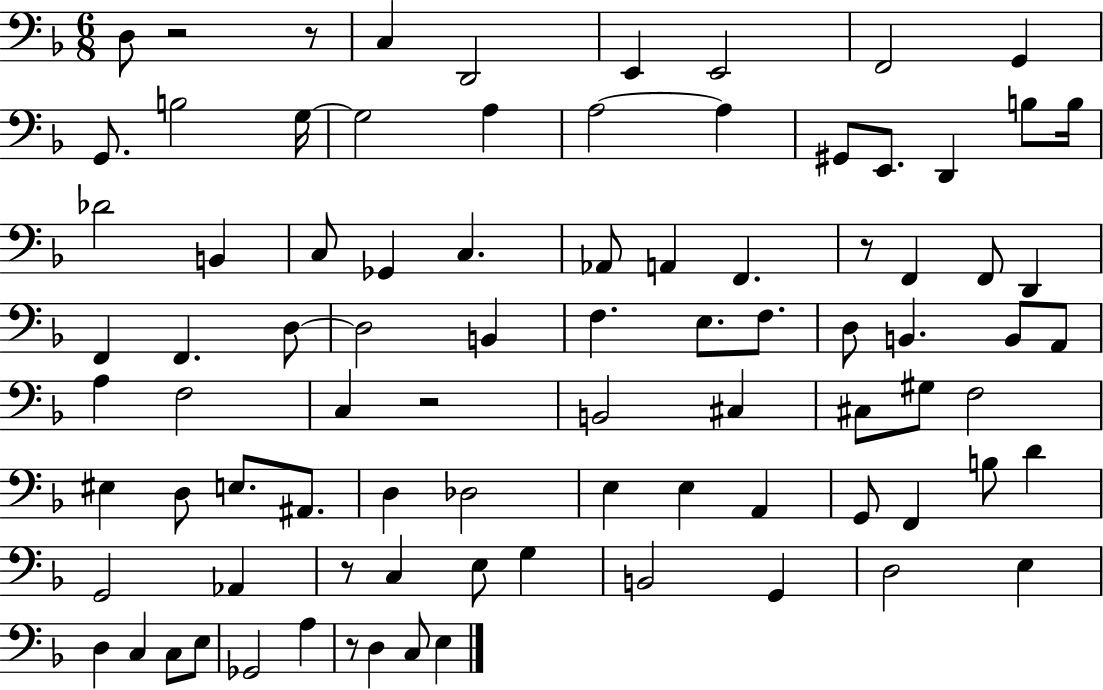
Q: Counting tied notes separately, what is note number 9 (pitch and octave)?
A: B3